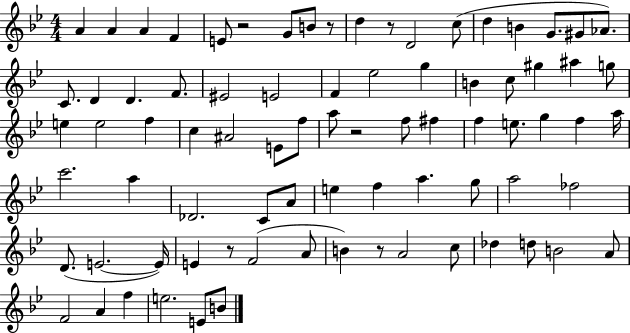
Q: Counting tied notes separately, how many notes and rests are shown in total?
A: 80